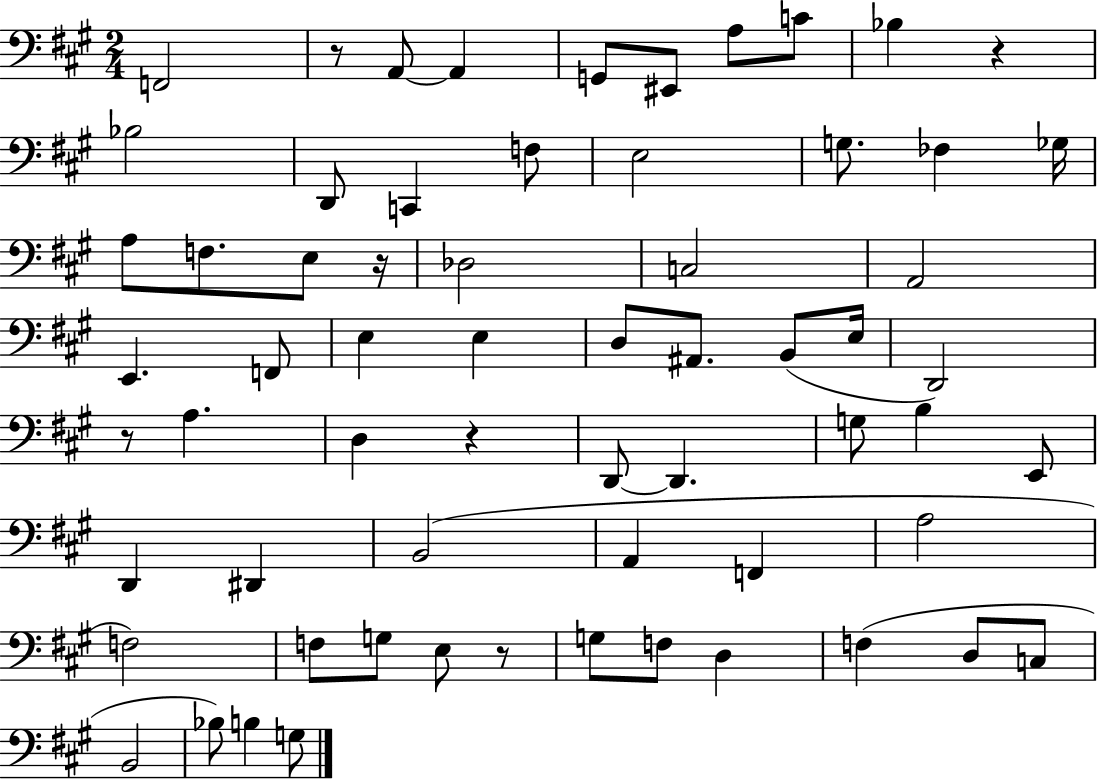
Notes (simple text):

F2/h R/e A2/e A2/q G2/e E#2/e A3/e C4/e Bb3/q R/q Bb3/h D2/e C2/q F3/e E3/h G3/e. Fb3/q Gb3/s A3/e F3/e. E3/e R/s Db3/h C3/h A2/h E2/q. F2/e E3/q E3/q D3/e A#2/e. B2/e E3/s D2/h R/e A3/q. D3/q R/q D2/e D2/q. G3/e B3/q E2/e D2/q D#2/q B2/h A2/q F2/q A3/h F3/h F3/e G3/e E3/e R/e G3/e F3/e D3/q F3/q D3/e C3/e B2/h Bb3/e B3/q G3/e